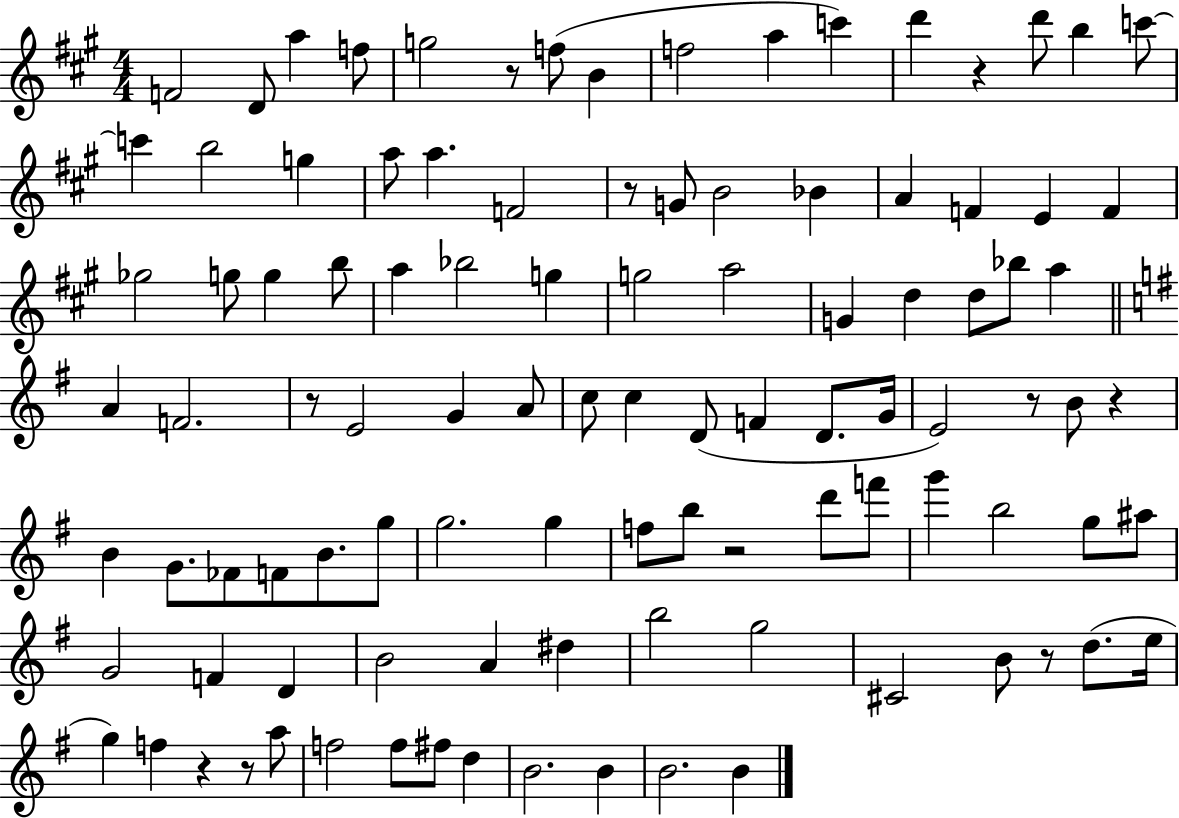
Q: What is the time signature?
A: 4/4